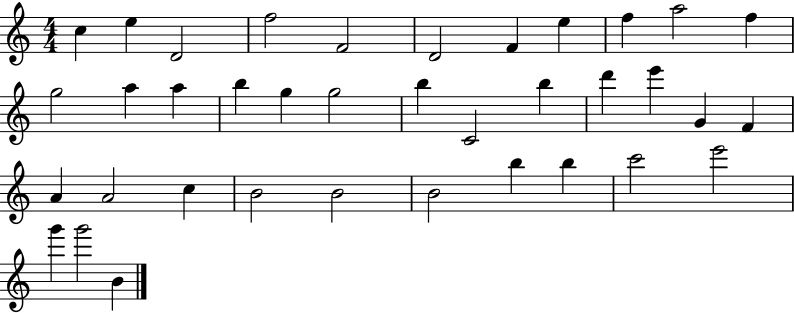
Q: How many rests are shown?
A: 0